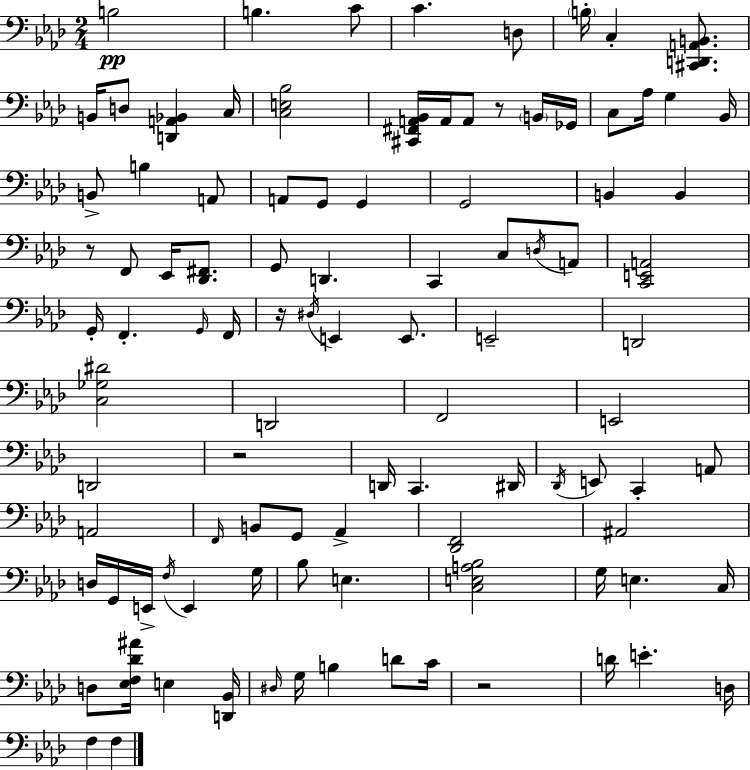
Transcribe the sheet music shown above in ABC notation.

X:1
T:
M:2/4
L:1/8
K:Fm clef=bass
!pp!=B,4 | =B,3 C | C3 =D, | .=B,/2 .C,2 [^C,,=D,,=A,,=B,,]3/2 |
=B,,/2 =D, [=D,,=A,,_B,,]2 C,/2 | [C,=E,B,]4 | [^C,,^F,,=A,,B,,]/2 =A,,/2 =A,, z =B,,/2 _G,,/2 | C, A,/2 G,2 B,,/2 |
!accent!=B,, =B,2 =A,, | =A,, G,, G,,2 | G,,4 | =B,,2 =B,,2 |
z F,, E,,/2 [D,,^F,,]3/2 | G,, =D,,3 | C,,2 C, {/=D,/2} =A,, | [C,,=E,,=A,,]4 |
.G,,/2 .F,,3 {G,,/2} F,,/2 | z/2 {/^D,/2} =E,,2 =E,,3/2 | !tenuto!=E,,4 | =D,,4 |
[C,_G,^D]4 | =D,,4 | F,,4 | =E,,4 |
=D,,4 | z4 | =D,,/2 C,,3 ^D,,/2 | {/D,,/2} =E,, .C,,2 =A,, |
=A,,4 | {F,,/2} =B,, G,, !accent!A,,2 | [D,,F,,]4 | ^A,,4 |
=D,/2 G,,/2 !accent!=E,,/2 {/F,/2} =E,,2 G,/2 | B, =E,3 | [C,=E,=A,B,]4 | G,/2 =E,3 C,/2 |
=D, [E,F,_D^A]/2 =E,2 [=D,,B,,]/2 | {^D,/2} G,/2 =B,2 =D C/2 | z4 | =D/2 .=E3 =D,/2 |
F,2 F,2 |]